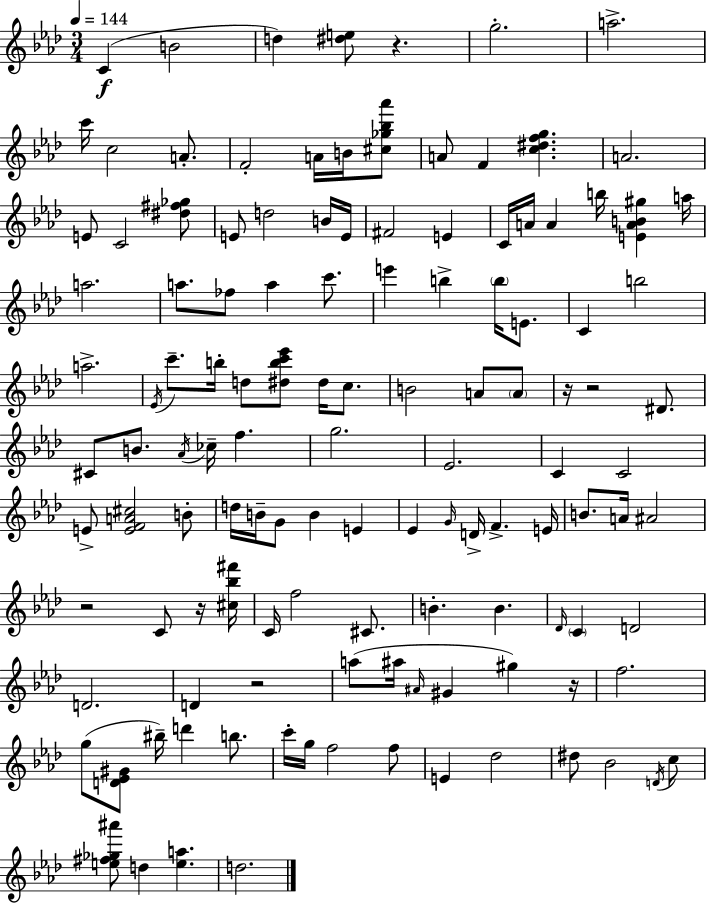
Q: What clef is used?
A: treble